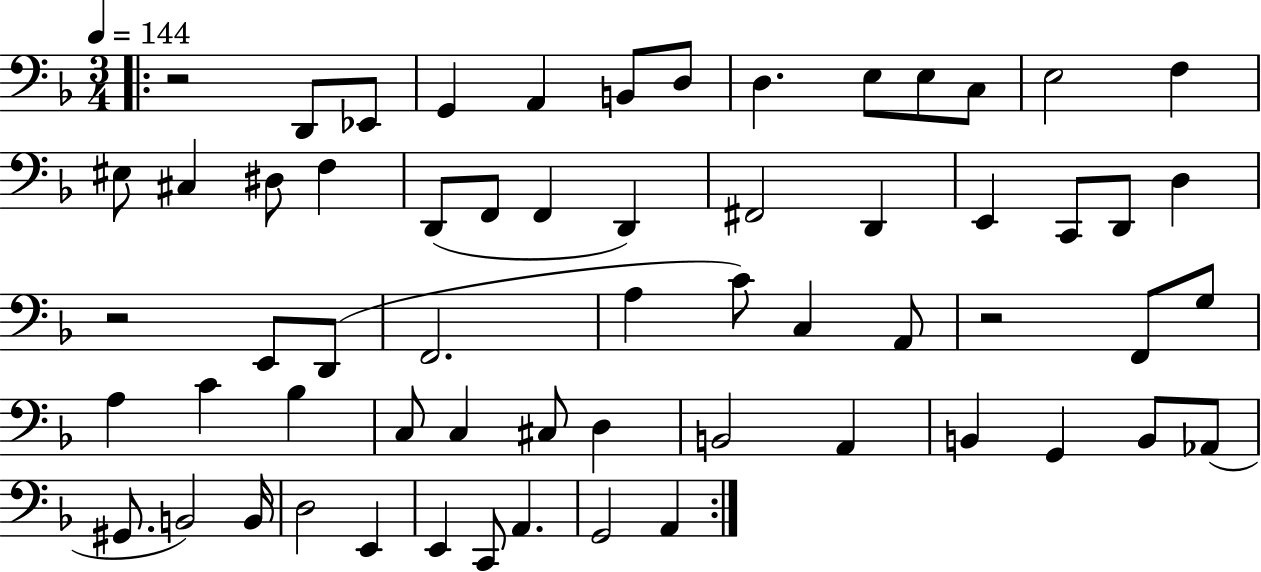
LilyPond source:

{
  \clef bass
  \numericTimeSignature
  \time 3/4
  \key f \major
  \tempo 4 = 144
  \repeat volta 2 { \bar ".|:" r2 d,8 ees,8 | g,4 a,4 b,8 d8 | d4. e8 e8 c8 | e2 f4 | \break eis8 cis4 dis8 f4 | d,8( f,8 f,4 d,4) | fis,2 d,4 | e,4 c,8 d,8 d4 | \break r2 e,8 d,8( | f,2. | a4 c'8) c4 a,8 | r2 f,8 g8 | \break a4 c'4 bes4 | c8 c4 cis8 d4 | b,2 a,4 | b,4 g,4 b,8 aes,8( | \break gis,8. b,2) b,16 | d2 e,4 | e,4 c,8 a,4. | g,2 a,4 | \break }
}